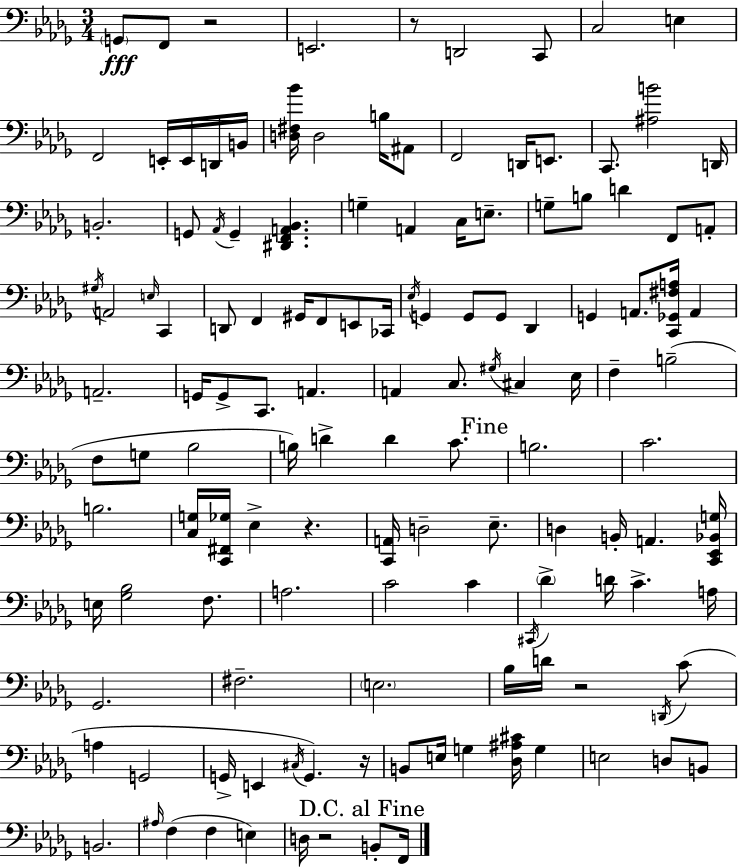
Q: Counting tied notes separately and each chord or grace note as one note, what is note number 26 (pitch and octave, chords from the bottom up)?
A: G2